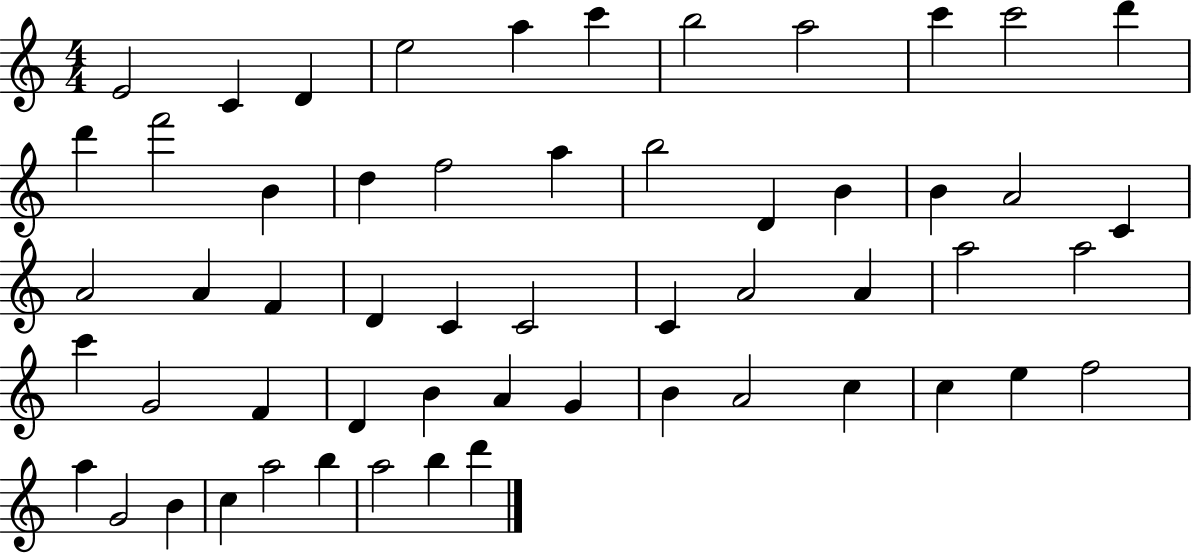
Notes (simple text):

E4/h C4/q D4/q E5/h A5/q C6/q B5/h A5/h C6/q C6/h D6/q D6/q F6/h B4/q D5/q F5/h A5/q B5/h D4/q B4/q B4/q A4/h C4/q A4/h A4/q F4/q D4/q C4/q C4/h C4/q A4/h A4/q A5/h A5/h C6/q G4/h F4/q D4/q B4/q A4/q G4/q B4/q A4/h C5/q C5/q E5/q F5/h A5/q G4/h B4/q C5/q A5/h B5/q A5/h B5/q D6/q